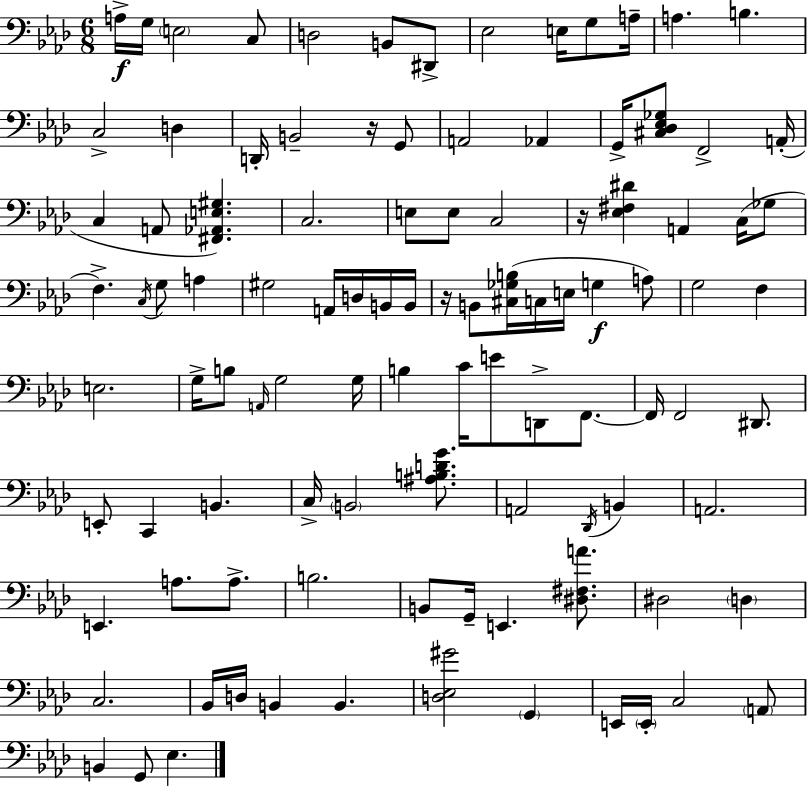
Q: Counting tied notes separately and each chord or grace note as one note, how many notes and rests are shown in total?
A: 103